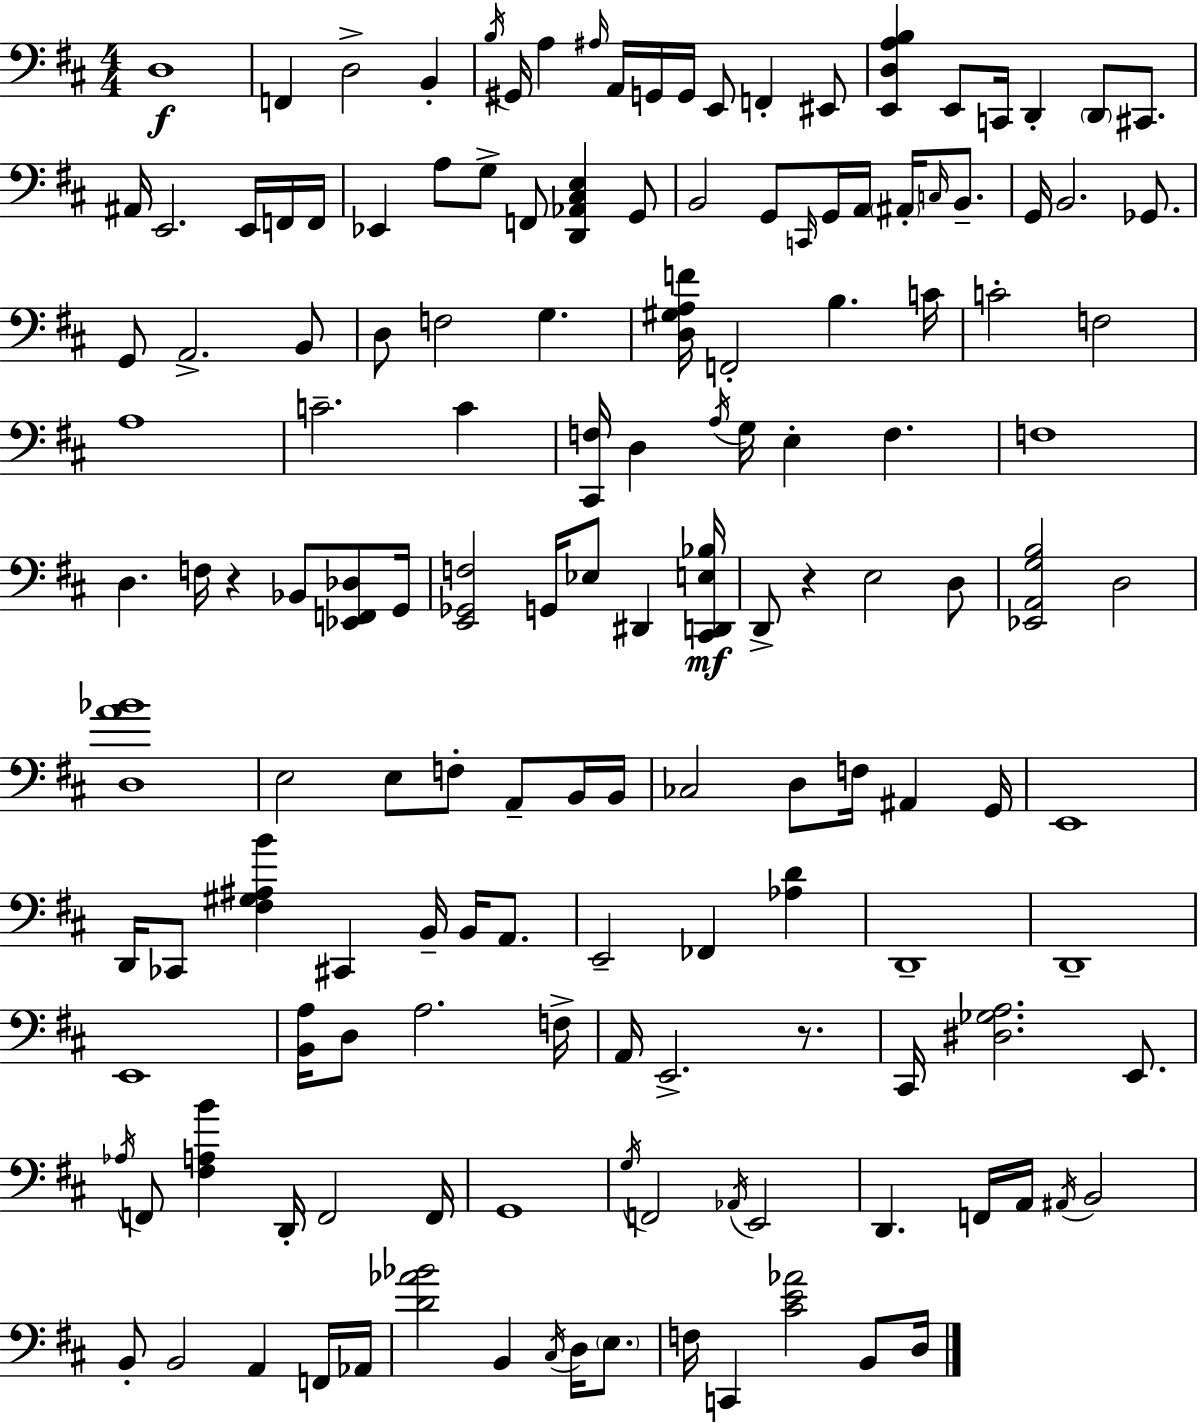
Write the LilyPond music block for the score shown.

{
  \clef bass
  \numericTimeSignature
  \time 4/4
  \key d \major
  d1\f | f,4 d2-> b,4-. | \acciaccatura { b16 } gis,16 a4 \grace { ais16 } a,16 g,16 g,16 e,8 f,4-. eis,8 | <e, d a b>4 e,8 c,16 d,4-. \parenthesize d,8 cis,8. | \break ais,16 e,2. e,16 f,16 f,16 | ees,4 a8 g8-> f,8 <d, aes, cis e>4 g,8 | b,2 g,8 \grace { c,16 } g,16 a,16 \parenthesize ais,16-. \grace { c16 } b,8.-- | g,16 b,2. ges,8. | \break g,8 a,2.-> b,8 | d8 f2 g4. | <d gis a f'>16 f,2-. b4. c'16 | c'2-. f2 | \break a1 | c'2.-- c'4 | <cis, f>16 d4 \acciaccatura { a16 } g16 e4-. f4. | f1 | \break d4. f16 r4 bes,8 <ees, f, des>8 g,16 | <e, ges, f>2 g,16 ees8 dis,4 <cis, d, e bes>16\mf | d,8-> r4 e2 d8 | <ees, a, g b>2 d2 | \break <d a' bes'>1 | e2 e8 f8-. a,8-- b,16 b,16 | ces2 d8 f16 ais,4 g,16 | e,1 | \break d,16 ces,8 <fis gis ais b'>4 cis,4 b,16-- b,16 a,8. | e,2-- fes,4 <aes d'>4 | d,1-- | d,1-- | \break e,1 | <b, a>16 d8 a2. f16-> | a,16 e,2.-> r8. | cis,16 <dis ges a>2. e,8. | \break \acciaccatura { aes16 } f,8 <fis a b'>4 d,16-. f,2 f,16 | g,1 | \acciaccatura { g16 } f,2 \acciaccatura { aes,16 } e,2 | d,4. f,16 a,16 \acciaccatura { ais,16 } b,2 | \break b,8-. b,2 a,4 f,16 aes,16 | <d' aes' bes'>2 b,4 \acciaccatura { cis16 } d16 \parenthesize e8. | f16 c,4 <cis' e' aes'>2 b,8 d16 | \bar "|."
}